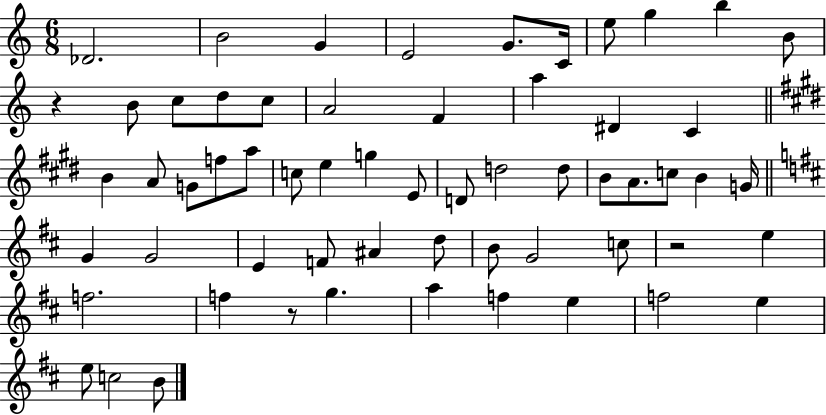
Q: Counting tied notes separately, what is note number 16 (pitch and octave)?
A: F4